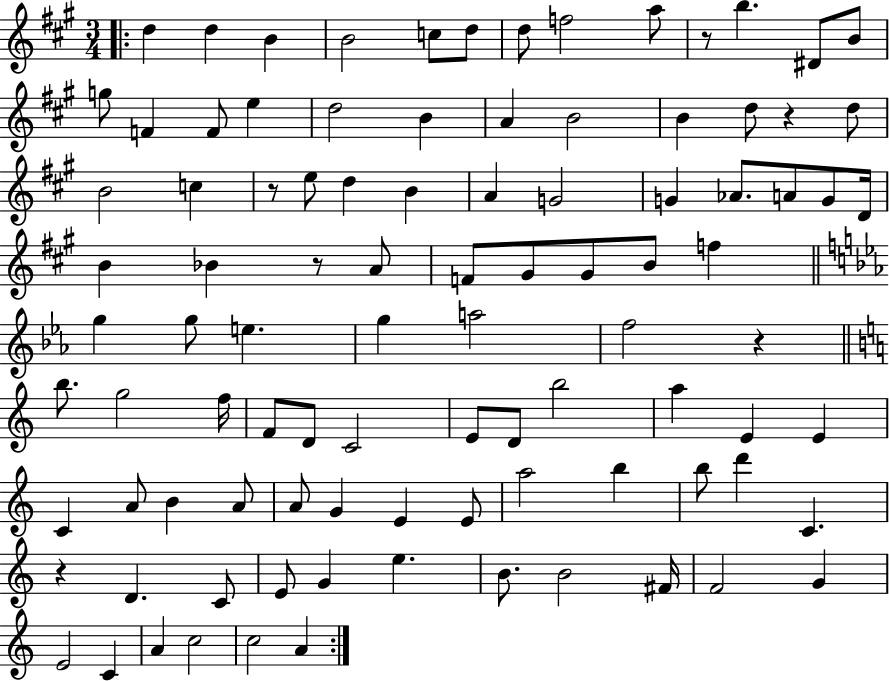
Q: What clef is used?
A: treble